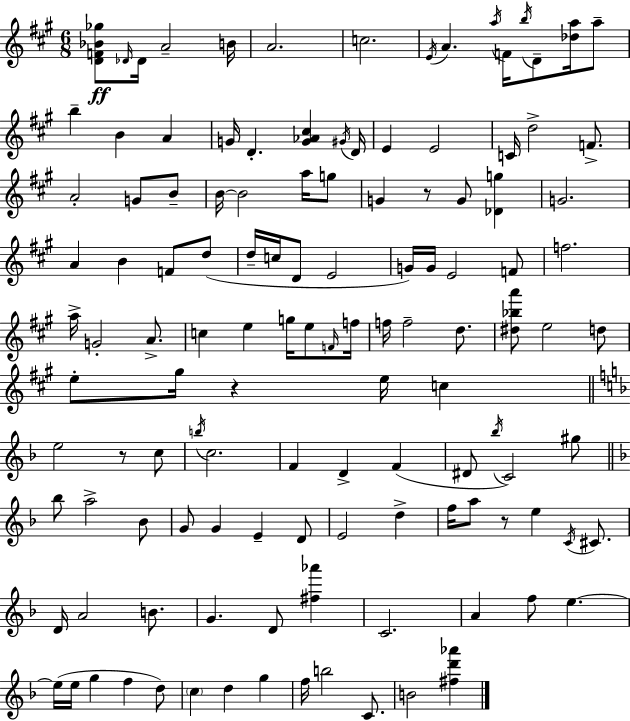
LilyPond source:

{
  \clef treble
  \numericTimeSignature
  \time 6/8
  \key a \major
  <d' f' bes' ges''>8\ff \grace { des'16 } des'16 a'2-- b'16 | a'2. | c''2. | \acciaccatura { e'16 } a'4. \acciaccatura { a''16 } f'16 \acciaccatura { b''16 } d'8-- <des'' a''>16 a''8-- | \break b''4-- b'4 a'4 | g'16 d'4.-. <g' aes' cis''>4 \acciaccatura { gis'16 } d'16 | e'4 e'2 | c'16 d''2-> f'8.-> | \break a'2-. g'8 b'8-- | b'16~ b'2 a''16 g''8 | g'4 r8 g'8 <des' g''>4 | g'2. | \break a'4 b'4 f'8 d''8( | d''16-- c''16 d'8 e'2 | g'16) g'16 e'2 f'8 | f''2. | \break a''16-> g'2-. a'8.-> | c''4 e''4 g''16 e''8 \grace { f'16 } f''16 | f''16 f''2-- d''8. | <dis'' bes'' a'''>8 e''2 d''8 | \break e''8-. gis''16 r4 e''16 c''4 | \bar "||" \break \key d \minor e''2 r8 c''8 | \acciaccatura { b''16 } c''2. | f'4 d'4-> f'4( | dis'8 \acciaccatura { bes''16 } c'2) gis''8 | \break \bar "||" \break \key f \major bes''8 a''2-> bes'8 | g'8 g'4 e'4-- d'8 | e'2 d''4-> | f''16 a''8 r8 e''4 \acciaccatura { c'16 } cis'8. | \break d'16 a'2 b'8. | g'4. d'8 <fis'' aes'''>4 | c'2. | a'4 f''8 e''4.~ | \break e''16( e''16 g''4 f''4 d''8) | \parenthesize c''4 d''4 g''4 | f''16 b''2 c'8. | b'2 <fis'' d''' aes'''>4 | \break \bar "|."
}